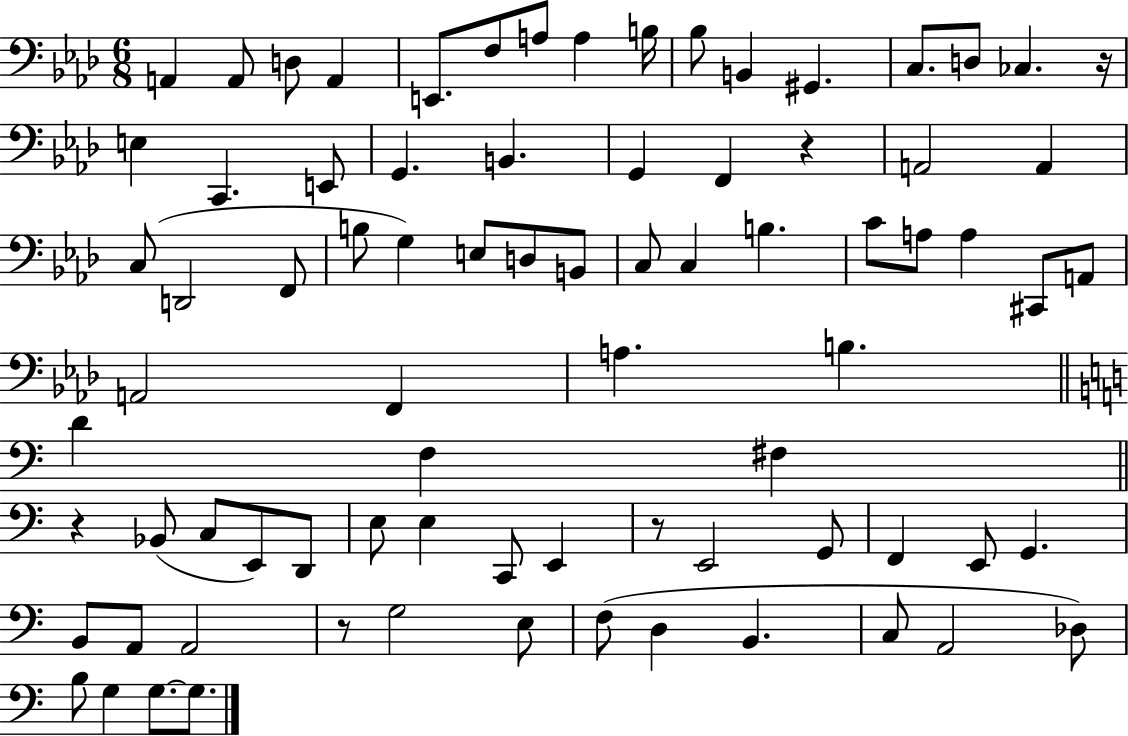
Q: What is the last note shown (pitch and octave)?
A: G3